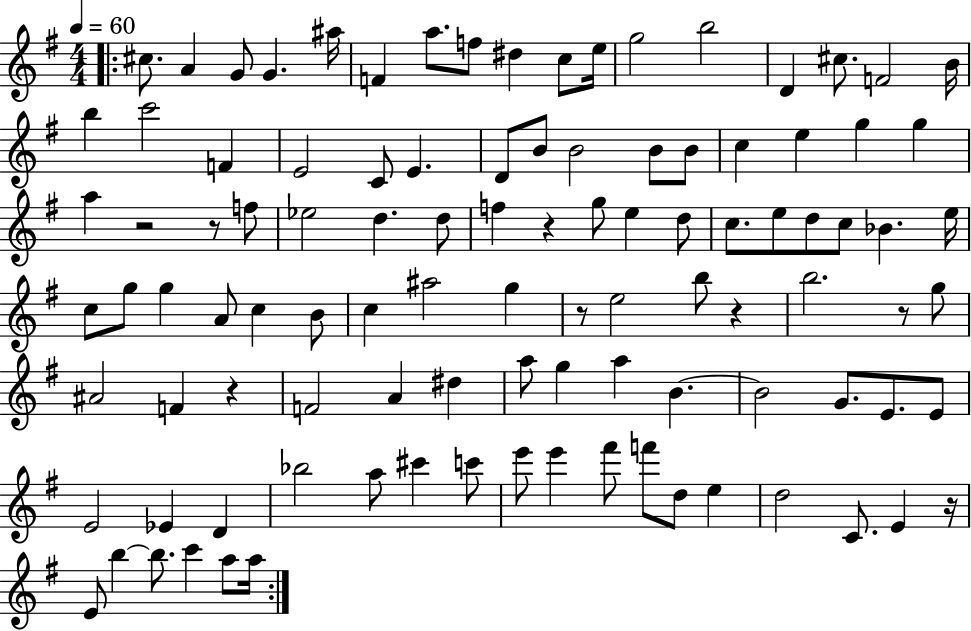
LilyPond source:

{
  \clef treble
  \numericTimeSignature
  \time 4/4
  \key g \major
  \tempo 4 = 60
  \repeat volta 2 { \bar ".|:" cis''8. a'4 g'8 g'4. ais''16 | f'4 a''8. f''8 dis''4 c''8 e''16 | g''2 b''2 | d'4 cis''8. f'2 b'16 | \break b''4 c'''2 f'4 | e'2 c'8 e'4. | d'8 b'8 b'2 b'8 b'8 | c''4 e''4 g''4 g''4 | \break a''4 r2 r8 f''8 | ees''2 d''4. d''8 | f''4 r4 g''8 e''4 d''8 | c''8. e''8 d''8 c''8 bes'4. e''16 | \break c''8 g''8 g''4 a'8 c''4 b'8 | c''4 ais''2 g''4 | r8 e''2 b''8 r4 | b''2. r8 g''8 | \break ais'2 f'4 r4 | f'2 a'4 dis''4 | a''8 g''4 a''4 b'4.~ | b'2 g'8. e'8. e'8 | \break e'2 ees'4 d'4 | bes''2 a''8 cis'''4 c'''8 | e'''8 e'''4 fis'''8 f'''8 d''8 e''4 | d''2 c'8. e'4 r16 | \break e'8 b''4~ b''8. c'''4 a''8 a''16 | }
}